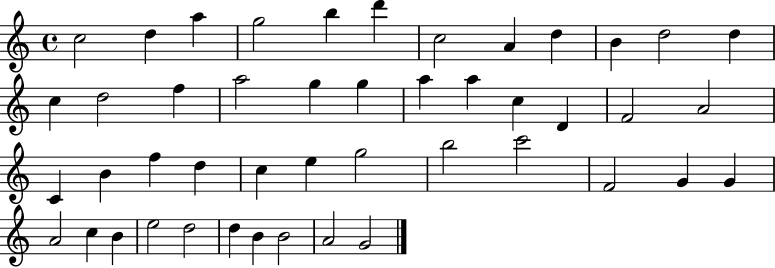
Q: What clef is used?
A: treble